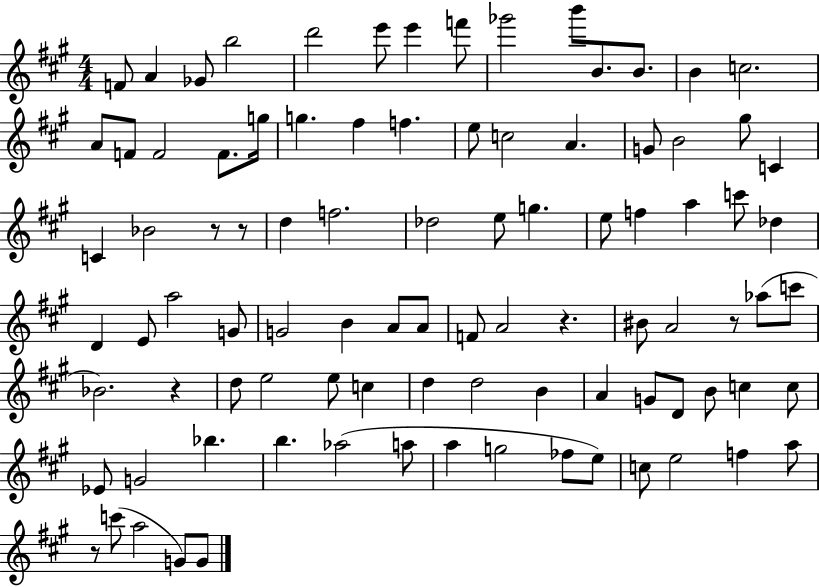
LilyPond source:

{
  \clef treble
  \numericTimeSignature
  \time 4/4
  \key a \major
  f'8 a'4 ges'8 b''2 | d'''2 e'''8 e'''4 f'''8 | ges'''2 b'''8 b'8. b'8. | b'4 c''2. | \break a'8 f'8 f'2 f'8. g''16 | g''4. fis''4 f''4. | e''8 c''2 a'4. | g'8 b'2 gis''8 c'4 | \break c'4 bes'2 r8 r8 | d''4 f''2. | des''2 e''8 g''4. | e''8 f''4 a''4 c'''8 des''4 | \break d'4 e'8 a''2 g'8 | g'2 b'4 a'8 a'8 | f'8 a'2 r4. | bis'8 a'2 r8 aes''8( c'''8 | \break bes'2.) r4 | d''8 e''2 e''8 c''4 | d''4 d''2 b'4 | a'4 g'8 d'8 b'8 c''4 c''8 | \break ees'8 g'2 bes''4. | b''4. aes''2( a''8 | a''4 g''2 fes''8 e''8) | c''8 e''2 f''4 a''8 | \break r8 c'''8( a''2 g'8) g'8 | \bar "|."
}